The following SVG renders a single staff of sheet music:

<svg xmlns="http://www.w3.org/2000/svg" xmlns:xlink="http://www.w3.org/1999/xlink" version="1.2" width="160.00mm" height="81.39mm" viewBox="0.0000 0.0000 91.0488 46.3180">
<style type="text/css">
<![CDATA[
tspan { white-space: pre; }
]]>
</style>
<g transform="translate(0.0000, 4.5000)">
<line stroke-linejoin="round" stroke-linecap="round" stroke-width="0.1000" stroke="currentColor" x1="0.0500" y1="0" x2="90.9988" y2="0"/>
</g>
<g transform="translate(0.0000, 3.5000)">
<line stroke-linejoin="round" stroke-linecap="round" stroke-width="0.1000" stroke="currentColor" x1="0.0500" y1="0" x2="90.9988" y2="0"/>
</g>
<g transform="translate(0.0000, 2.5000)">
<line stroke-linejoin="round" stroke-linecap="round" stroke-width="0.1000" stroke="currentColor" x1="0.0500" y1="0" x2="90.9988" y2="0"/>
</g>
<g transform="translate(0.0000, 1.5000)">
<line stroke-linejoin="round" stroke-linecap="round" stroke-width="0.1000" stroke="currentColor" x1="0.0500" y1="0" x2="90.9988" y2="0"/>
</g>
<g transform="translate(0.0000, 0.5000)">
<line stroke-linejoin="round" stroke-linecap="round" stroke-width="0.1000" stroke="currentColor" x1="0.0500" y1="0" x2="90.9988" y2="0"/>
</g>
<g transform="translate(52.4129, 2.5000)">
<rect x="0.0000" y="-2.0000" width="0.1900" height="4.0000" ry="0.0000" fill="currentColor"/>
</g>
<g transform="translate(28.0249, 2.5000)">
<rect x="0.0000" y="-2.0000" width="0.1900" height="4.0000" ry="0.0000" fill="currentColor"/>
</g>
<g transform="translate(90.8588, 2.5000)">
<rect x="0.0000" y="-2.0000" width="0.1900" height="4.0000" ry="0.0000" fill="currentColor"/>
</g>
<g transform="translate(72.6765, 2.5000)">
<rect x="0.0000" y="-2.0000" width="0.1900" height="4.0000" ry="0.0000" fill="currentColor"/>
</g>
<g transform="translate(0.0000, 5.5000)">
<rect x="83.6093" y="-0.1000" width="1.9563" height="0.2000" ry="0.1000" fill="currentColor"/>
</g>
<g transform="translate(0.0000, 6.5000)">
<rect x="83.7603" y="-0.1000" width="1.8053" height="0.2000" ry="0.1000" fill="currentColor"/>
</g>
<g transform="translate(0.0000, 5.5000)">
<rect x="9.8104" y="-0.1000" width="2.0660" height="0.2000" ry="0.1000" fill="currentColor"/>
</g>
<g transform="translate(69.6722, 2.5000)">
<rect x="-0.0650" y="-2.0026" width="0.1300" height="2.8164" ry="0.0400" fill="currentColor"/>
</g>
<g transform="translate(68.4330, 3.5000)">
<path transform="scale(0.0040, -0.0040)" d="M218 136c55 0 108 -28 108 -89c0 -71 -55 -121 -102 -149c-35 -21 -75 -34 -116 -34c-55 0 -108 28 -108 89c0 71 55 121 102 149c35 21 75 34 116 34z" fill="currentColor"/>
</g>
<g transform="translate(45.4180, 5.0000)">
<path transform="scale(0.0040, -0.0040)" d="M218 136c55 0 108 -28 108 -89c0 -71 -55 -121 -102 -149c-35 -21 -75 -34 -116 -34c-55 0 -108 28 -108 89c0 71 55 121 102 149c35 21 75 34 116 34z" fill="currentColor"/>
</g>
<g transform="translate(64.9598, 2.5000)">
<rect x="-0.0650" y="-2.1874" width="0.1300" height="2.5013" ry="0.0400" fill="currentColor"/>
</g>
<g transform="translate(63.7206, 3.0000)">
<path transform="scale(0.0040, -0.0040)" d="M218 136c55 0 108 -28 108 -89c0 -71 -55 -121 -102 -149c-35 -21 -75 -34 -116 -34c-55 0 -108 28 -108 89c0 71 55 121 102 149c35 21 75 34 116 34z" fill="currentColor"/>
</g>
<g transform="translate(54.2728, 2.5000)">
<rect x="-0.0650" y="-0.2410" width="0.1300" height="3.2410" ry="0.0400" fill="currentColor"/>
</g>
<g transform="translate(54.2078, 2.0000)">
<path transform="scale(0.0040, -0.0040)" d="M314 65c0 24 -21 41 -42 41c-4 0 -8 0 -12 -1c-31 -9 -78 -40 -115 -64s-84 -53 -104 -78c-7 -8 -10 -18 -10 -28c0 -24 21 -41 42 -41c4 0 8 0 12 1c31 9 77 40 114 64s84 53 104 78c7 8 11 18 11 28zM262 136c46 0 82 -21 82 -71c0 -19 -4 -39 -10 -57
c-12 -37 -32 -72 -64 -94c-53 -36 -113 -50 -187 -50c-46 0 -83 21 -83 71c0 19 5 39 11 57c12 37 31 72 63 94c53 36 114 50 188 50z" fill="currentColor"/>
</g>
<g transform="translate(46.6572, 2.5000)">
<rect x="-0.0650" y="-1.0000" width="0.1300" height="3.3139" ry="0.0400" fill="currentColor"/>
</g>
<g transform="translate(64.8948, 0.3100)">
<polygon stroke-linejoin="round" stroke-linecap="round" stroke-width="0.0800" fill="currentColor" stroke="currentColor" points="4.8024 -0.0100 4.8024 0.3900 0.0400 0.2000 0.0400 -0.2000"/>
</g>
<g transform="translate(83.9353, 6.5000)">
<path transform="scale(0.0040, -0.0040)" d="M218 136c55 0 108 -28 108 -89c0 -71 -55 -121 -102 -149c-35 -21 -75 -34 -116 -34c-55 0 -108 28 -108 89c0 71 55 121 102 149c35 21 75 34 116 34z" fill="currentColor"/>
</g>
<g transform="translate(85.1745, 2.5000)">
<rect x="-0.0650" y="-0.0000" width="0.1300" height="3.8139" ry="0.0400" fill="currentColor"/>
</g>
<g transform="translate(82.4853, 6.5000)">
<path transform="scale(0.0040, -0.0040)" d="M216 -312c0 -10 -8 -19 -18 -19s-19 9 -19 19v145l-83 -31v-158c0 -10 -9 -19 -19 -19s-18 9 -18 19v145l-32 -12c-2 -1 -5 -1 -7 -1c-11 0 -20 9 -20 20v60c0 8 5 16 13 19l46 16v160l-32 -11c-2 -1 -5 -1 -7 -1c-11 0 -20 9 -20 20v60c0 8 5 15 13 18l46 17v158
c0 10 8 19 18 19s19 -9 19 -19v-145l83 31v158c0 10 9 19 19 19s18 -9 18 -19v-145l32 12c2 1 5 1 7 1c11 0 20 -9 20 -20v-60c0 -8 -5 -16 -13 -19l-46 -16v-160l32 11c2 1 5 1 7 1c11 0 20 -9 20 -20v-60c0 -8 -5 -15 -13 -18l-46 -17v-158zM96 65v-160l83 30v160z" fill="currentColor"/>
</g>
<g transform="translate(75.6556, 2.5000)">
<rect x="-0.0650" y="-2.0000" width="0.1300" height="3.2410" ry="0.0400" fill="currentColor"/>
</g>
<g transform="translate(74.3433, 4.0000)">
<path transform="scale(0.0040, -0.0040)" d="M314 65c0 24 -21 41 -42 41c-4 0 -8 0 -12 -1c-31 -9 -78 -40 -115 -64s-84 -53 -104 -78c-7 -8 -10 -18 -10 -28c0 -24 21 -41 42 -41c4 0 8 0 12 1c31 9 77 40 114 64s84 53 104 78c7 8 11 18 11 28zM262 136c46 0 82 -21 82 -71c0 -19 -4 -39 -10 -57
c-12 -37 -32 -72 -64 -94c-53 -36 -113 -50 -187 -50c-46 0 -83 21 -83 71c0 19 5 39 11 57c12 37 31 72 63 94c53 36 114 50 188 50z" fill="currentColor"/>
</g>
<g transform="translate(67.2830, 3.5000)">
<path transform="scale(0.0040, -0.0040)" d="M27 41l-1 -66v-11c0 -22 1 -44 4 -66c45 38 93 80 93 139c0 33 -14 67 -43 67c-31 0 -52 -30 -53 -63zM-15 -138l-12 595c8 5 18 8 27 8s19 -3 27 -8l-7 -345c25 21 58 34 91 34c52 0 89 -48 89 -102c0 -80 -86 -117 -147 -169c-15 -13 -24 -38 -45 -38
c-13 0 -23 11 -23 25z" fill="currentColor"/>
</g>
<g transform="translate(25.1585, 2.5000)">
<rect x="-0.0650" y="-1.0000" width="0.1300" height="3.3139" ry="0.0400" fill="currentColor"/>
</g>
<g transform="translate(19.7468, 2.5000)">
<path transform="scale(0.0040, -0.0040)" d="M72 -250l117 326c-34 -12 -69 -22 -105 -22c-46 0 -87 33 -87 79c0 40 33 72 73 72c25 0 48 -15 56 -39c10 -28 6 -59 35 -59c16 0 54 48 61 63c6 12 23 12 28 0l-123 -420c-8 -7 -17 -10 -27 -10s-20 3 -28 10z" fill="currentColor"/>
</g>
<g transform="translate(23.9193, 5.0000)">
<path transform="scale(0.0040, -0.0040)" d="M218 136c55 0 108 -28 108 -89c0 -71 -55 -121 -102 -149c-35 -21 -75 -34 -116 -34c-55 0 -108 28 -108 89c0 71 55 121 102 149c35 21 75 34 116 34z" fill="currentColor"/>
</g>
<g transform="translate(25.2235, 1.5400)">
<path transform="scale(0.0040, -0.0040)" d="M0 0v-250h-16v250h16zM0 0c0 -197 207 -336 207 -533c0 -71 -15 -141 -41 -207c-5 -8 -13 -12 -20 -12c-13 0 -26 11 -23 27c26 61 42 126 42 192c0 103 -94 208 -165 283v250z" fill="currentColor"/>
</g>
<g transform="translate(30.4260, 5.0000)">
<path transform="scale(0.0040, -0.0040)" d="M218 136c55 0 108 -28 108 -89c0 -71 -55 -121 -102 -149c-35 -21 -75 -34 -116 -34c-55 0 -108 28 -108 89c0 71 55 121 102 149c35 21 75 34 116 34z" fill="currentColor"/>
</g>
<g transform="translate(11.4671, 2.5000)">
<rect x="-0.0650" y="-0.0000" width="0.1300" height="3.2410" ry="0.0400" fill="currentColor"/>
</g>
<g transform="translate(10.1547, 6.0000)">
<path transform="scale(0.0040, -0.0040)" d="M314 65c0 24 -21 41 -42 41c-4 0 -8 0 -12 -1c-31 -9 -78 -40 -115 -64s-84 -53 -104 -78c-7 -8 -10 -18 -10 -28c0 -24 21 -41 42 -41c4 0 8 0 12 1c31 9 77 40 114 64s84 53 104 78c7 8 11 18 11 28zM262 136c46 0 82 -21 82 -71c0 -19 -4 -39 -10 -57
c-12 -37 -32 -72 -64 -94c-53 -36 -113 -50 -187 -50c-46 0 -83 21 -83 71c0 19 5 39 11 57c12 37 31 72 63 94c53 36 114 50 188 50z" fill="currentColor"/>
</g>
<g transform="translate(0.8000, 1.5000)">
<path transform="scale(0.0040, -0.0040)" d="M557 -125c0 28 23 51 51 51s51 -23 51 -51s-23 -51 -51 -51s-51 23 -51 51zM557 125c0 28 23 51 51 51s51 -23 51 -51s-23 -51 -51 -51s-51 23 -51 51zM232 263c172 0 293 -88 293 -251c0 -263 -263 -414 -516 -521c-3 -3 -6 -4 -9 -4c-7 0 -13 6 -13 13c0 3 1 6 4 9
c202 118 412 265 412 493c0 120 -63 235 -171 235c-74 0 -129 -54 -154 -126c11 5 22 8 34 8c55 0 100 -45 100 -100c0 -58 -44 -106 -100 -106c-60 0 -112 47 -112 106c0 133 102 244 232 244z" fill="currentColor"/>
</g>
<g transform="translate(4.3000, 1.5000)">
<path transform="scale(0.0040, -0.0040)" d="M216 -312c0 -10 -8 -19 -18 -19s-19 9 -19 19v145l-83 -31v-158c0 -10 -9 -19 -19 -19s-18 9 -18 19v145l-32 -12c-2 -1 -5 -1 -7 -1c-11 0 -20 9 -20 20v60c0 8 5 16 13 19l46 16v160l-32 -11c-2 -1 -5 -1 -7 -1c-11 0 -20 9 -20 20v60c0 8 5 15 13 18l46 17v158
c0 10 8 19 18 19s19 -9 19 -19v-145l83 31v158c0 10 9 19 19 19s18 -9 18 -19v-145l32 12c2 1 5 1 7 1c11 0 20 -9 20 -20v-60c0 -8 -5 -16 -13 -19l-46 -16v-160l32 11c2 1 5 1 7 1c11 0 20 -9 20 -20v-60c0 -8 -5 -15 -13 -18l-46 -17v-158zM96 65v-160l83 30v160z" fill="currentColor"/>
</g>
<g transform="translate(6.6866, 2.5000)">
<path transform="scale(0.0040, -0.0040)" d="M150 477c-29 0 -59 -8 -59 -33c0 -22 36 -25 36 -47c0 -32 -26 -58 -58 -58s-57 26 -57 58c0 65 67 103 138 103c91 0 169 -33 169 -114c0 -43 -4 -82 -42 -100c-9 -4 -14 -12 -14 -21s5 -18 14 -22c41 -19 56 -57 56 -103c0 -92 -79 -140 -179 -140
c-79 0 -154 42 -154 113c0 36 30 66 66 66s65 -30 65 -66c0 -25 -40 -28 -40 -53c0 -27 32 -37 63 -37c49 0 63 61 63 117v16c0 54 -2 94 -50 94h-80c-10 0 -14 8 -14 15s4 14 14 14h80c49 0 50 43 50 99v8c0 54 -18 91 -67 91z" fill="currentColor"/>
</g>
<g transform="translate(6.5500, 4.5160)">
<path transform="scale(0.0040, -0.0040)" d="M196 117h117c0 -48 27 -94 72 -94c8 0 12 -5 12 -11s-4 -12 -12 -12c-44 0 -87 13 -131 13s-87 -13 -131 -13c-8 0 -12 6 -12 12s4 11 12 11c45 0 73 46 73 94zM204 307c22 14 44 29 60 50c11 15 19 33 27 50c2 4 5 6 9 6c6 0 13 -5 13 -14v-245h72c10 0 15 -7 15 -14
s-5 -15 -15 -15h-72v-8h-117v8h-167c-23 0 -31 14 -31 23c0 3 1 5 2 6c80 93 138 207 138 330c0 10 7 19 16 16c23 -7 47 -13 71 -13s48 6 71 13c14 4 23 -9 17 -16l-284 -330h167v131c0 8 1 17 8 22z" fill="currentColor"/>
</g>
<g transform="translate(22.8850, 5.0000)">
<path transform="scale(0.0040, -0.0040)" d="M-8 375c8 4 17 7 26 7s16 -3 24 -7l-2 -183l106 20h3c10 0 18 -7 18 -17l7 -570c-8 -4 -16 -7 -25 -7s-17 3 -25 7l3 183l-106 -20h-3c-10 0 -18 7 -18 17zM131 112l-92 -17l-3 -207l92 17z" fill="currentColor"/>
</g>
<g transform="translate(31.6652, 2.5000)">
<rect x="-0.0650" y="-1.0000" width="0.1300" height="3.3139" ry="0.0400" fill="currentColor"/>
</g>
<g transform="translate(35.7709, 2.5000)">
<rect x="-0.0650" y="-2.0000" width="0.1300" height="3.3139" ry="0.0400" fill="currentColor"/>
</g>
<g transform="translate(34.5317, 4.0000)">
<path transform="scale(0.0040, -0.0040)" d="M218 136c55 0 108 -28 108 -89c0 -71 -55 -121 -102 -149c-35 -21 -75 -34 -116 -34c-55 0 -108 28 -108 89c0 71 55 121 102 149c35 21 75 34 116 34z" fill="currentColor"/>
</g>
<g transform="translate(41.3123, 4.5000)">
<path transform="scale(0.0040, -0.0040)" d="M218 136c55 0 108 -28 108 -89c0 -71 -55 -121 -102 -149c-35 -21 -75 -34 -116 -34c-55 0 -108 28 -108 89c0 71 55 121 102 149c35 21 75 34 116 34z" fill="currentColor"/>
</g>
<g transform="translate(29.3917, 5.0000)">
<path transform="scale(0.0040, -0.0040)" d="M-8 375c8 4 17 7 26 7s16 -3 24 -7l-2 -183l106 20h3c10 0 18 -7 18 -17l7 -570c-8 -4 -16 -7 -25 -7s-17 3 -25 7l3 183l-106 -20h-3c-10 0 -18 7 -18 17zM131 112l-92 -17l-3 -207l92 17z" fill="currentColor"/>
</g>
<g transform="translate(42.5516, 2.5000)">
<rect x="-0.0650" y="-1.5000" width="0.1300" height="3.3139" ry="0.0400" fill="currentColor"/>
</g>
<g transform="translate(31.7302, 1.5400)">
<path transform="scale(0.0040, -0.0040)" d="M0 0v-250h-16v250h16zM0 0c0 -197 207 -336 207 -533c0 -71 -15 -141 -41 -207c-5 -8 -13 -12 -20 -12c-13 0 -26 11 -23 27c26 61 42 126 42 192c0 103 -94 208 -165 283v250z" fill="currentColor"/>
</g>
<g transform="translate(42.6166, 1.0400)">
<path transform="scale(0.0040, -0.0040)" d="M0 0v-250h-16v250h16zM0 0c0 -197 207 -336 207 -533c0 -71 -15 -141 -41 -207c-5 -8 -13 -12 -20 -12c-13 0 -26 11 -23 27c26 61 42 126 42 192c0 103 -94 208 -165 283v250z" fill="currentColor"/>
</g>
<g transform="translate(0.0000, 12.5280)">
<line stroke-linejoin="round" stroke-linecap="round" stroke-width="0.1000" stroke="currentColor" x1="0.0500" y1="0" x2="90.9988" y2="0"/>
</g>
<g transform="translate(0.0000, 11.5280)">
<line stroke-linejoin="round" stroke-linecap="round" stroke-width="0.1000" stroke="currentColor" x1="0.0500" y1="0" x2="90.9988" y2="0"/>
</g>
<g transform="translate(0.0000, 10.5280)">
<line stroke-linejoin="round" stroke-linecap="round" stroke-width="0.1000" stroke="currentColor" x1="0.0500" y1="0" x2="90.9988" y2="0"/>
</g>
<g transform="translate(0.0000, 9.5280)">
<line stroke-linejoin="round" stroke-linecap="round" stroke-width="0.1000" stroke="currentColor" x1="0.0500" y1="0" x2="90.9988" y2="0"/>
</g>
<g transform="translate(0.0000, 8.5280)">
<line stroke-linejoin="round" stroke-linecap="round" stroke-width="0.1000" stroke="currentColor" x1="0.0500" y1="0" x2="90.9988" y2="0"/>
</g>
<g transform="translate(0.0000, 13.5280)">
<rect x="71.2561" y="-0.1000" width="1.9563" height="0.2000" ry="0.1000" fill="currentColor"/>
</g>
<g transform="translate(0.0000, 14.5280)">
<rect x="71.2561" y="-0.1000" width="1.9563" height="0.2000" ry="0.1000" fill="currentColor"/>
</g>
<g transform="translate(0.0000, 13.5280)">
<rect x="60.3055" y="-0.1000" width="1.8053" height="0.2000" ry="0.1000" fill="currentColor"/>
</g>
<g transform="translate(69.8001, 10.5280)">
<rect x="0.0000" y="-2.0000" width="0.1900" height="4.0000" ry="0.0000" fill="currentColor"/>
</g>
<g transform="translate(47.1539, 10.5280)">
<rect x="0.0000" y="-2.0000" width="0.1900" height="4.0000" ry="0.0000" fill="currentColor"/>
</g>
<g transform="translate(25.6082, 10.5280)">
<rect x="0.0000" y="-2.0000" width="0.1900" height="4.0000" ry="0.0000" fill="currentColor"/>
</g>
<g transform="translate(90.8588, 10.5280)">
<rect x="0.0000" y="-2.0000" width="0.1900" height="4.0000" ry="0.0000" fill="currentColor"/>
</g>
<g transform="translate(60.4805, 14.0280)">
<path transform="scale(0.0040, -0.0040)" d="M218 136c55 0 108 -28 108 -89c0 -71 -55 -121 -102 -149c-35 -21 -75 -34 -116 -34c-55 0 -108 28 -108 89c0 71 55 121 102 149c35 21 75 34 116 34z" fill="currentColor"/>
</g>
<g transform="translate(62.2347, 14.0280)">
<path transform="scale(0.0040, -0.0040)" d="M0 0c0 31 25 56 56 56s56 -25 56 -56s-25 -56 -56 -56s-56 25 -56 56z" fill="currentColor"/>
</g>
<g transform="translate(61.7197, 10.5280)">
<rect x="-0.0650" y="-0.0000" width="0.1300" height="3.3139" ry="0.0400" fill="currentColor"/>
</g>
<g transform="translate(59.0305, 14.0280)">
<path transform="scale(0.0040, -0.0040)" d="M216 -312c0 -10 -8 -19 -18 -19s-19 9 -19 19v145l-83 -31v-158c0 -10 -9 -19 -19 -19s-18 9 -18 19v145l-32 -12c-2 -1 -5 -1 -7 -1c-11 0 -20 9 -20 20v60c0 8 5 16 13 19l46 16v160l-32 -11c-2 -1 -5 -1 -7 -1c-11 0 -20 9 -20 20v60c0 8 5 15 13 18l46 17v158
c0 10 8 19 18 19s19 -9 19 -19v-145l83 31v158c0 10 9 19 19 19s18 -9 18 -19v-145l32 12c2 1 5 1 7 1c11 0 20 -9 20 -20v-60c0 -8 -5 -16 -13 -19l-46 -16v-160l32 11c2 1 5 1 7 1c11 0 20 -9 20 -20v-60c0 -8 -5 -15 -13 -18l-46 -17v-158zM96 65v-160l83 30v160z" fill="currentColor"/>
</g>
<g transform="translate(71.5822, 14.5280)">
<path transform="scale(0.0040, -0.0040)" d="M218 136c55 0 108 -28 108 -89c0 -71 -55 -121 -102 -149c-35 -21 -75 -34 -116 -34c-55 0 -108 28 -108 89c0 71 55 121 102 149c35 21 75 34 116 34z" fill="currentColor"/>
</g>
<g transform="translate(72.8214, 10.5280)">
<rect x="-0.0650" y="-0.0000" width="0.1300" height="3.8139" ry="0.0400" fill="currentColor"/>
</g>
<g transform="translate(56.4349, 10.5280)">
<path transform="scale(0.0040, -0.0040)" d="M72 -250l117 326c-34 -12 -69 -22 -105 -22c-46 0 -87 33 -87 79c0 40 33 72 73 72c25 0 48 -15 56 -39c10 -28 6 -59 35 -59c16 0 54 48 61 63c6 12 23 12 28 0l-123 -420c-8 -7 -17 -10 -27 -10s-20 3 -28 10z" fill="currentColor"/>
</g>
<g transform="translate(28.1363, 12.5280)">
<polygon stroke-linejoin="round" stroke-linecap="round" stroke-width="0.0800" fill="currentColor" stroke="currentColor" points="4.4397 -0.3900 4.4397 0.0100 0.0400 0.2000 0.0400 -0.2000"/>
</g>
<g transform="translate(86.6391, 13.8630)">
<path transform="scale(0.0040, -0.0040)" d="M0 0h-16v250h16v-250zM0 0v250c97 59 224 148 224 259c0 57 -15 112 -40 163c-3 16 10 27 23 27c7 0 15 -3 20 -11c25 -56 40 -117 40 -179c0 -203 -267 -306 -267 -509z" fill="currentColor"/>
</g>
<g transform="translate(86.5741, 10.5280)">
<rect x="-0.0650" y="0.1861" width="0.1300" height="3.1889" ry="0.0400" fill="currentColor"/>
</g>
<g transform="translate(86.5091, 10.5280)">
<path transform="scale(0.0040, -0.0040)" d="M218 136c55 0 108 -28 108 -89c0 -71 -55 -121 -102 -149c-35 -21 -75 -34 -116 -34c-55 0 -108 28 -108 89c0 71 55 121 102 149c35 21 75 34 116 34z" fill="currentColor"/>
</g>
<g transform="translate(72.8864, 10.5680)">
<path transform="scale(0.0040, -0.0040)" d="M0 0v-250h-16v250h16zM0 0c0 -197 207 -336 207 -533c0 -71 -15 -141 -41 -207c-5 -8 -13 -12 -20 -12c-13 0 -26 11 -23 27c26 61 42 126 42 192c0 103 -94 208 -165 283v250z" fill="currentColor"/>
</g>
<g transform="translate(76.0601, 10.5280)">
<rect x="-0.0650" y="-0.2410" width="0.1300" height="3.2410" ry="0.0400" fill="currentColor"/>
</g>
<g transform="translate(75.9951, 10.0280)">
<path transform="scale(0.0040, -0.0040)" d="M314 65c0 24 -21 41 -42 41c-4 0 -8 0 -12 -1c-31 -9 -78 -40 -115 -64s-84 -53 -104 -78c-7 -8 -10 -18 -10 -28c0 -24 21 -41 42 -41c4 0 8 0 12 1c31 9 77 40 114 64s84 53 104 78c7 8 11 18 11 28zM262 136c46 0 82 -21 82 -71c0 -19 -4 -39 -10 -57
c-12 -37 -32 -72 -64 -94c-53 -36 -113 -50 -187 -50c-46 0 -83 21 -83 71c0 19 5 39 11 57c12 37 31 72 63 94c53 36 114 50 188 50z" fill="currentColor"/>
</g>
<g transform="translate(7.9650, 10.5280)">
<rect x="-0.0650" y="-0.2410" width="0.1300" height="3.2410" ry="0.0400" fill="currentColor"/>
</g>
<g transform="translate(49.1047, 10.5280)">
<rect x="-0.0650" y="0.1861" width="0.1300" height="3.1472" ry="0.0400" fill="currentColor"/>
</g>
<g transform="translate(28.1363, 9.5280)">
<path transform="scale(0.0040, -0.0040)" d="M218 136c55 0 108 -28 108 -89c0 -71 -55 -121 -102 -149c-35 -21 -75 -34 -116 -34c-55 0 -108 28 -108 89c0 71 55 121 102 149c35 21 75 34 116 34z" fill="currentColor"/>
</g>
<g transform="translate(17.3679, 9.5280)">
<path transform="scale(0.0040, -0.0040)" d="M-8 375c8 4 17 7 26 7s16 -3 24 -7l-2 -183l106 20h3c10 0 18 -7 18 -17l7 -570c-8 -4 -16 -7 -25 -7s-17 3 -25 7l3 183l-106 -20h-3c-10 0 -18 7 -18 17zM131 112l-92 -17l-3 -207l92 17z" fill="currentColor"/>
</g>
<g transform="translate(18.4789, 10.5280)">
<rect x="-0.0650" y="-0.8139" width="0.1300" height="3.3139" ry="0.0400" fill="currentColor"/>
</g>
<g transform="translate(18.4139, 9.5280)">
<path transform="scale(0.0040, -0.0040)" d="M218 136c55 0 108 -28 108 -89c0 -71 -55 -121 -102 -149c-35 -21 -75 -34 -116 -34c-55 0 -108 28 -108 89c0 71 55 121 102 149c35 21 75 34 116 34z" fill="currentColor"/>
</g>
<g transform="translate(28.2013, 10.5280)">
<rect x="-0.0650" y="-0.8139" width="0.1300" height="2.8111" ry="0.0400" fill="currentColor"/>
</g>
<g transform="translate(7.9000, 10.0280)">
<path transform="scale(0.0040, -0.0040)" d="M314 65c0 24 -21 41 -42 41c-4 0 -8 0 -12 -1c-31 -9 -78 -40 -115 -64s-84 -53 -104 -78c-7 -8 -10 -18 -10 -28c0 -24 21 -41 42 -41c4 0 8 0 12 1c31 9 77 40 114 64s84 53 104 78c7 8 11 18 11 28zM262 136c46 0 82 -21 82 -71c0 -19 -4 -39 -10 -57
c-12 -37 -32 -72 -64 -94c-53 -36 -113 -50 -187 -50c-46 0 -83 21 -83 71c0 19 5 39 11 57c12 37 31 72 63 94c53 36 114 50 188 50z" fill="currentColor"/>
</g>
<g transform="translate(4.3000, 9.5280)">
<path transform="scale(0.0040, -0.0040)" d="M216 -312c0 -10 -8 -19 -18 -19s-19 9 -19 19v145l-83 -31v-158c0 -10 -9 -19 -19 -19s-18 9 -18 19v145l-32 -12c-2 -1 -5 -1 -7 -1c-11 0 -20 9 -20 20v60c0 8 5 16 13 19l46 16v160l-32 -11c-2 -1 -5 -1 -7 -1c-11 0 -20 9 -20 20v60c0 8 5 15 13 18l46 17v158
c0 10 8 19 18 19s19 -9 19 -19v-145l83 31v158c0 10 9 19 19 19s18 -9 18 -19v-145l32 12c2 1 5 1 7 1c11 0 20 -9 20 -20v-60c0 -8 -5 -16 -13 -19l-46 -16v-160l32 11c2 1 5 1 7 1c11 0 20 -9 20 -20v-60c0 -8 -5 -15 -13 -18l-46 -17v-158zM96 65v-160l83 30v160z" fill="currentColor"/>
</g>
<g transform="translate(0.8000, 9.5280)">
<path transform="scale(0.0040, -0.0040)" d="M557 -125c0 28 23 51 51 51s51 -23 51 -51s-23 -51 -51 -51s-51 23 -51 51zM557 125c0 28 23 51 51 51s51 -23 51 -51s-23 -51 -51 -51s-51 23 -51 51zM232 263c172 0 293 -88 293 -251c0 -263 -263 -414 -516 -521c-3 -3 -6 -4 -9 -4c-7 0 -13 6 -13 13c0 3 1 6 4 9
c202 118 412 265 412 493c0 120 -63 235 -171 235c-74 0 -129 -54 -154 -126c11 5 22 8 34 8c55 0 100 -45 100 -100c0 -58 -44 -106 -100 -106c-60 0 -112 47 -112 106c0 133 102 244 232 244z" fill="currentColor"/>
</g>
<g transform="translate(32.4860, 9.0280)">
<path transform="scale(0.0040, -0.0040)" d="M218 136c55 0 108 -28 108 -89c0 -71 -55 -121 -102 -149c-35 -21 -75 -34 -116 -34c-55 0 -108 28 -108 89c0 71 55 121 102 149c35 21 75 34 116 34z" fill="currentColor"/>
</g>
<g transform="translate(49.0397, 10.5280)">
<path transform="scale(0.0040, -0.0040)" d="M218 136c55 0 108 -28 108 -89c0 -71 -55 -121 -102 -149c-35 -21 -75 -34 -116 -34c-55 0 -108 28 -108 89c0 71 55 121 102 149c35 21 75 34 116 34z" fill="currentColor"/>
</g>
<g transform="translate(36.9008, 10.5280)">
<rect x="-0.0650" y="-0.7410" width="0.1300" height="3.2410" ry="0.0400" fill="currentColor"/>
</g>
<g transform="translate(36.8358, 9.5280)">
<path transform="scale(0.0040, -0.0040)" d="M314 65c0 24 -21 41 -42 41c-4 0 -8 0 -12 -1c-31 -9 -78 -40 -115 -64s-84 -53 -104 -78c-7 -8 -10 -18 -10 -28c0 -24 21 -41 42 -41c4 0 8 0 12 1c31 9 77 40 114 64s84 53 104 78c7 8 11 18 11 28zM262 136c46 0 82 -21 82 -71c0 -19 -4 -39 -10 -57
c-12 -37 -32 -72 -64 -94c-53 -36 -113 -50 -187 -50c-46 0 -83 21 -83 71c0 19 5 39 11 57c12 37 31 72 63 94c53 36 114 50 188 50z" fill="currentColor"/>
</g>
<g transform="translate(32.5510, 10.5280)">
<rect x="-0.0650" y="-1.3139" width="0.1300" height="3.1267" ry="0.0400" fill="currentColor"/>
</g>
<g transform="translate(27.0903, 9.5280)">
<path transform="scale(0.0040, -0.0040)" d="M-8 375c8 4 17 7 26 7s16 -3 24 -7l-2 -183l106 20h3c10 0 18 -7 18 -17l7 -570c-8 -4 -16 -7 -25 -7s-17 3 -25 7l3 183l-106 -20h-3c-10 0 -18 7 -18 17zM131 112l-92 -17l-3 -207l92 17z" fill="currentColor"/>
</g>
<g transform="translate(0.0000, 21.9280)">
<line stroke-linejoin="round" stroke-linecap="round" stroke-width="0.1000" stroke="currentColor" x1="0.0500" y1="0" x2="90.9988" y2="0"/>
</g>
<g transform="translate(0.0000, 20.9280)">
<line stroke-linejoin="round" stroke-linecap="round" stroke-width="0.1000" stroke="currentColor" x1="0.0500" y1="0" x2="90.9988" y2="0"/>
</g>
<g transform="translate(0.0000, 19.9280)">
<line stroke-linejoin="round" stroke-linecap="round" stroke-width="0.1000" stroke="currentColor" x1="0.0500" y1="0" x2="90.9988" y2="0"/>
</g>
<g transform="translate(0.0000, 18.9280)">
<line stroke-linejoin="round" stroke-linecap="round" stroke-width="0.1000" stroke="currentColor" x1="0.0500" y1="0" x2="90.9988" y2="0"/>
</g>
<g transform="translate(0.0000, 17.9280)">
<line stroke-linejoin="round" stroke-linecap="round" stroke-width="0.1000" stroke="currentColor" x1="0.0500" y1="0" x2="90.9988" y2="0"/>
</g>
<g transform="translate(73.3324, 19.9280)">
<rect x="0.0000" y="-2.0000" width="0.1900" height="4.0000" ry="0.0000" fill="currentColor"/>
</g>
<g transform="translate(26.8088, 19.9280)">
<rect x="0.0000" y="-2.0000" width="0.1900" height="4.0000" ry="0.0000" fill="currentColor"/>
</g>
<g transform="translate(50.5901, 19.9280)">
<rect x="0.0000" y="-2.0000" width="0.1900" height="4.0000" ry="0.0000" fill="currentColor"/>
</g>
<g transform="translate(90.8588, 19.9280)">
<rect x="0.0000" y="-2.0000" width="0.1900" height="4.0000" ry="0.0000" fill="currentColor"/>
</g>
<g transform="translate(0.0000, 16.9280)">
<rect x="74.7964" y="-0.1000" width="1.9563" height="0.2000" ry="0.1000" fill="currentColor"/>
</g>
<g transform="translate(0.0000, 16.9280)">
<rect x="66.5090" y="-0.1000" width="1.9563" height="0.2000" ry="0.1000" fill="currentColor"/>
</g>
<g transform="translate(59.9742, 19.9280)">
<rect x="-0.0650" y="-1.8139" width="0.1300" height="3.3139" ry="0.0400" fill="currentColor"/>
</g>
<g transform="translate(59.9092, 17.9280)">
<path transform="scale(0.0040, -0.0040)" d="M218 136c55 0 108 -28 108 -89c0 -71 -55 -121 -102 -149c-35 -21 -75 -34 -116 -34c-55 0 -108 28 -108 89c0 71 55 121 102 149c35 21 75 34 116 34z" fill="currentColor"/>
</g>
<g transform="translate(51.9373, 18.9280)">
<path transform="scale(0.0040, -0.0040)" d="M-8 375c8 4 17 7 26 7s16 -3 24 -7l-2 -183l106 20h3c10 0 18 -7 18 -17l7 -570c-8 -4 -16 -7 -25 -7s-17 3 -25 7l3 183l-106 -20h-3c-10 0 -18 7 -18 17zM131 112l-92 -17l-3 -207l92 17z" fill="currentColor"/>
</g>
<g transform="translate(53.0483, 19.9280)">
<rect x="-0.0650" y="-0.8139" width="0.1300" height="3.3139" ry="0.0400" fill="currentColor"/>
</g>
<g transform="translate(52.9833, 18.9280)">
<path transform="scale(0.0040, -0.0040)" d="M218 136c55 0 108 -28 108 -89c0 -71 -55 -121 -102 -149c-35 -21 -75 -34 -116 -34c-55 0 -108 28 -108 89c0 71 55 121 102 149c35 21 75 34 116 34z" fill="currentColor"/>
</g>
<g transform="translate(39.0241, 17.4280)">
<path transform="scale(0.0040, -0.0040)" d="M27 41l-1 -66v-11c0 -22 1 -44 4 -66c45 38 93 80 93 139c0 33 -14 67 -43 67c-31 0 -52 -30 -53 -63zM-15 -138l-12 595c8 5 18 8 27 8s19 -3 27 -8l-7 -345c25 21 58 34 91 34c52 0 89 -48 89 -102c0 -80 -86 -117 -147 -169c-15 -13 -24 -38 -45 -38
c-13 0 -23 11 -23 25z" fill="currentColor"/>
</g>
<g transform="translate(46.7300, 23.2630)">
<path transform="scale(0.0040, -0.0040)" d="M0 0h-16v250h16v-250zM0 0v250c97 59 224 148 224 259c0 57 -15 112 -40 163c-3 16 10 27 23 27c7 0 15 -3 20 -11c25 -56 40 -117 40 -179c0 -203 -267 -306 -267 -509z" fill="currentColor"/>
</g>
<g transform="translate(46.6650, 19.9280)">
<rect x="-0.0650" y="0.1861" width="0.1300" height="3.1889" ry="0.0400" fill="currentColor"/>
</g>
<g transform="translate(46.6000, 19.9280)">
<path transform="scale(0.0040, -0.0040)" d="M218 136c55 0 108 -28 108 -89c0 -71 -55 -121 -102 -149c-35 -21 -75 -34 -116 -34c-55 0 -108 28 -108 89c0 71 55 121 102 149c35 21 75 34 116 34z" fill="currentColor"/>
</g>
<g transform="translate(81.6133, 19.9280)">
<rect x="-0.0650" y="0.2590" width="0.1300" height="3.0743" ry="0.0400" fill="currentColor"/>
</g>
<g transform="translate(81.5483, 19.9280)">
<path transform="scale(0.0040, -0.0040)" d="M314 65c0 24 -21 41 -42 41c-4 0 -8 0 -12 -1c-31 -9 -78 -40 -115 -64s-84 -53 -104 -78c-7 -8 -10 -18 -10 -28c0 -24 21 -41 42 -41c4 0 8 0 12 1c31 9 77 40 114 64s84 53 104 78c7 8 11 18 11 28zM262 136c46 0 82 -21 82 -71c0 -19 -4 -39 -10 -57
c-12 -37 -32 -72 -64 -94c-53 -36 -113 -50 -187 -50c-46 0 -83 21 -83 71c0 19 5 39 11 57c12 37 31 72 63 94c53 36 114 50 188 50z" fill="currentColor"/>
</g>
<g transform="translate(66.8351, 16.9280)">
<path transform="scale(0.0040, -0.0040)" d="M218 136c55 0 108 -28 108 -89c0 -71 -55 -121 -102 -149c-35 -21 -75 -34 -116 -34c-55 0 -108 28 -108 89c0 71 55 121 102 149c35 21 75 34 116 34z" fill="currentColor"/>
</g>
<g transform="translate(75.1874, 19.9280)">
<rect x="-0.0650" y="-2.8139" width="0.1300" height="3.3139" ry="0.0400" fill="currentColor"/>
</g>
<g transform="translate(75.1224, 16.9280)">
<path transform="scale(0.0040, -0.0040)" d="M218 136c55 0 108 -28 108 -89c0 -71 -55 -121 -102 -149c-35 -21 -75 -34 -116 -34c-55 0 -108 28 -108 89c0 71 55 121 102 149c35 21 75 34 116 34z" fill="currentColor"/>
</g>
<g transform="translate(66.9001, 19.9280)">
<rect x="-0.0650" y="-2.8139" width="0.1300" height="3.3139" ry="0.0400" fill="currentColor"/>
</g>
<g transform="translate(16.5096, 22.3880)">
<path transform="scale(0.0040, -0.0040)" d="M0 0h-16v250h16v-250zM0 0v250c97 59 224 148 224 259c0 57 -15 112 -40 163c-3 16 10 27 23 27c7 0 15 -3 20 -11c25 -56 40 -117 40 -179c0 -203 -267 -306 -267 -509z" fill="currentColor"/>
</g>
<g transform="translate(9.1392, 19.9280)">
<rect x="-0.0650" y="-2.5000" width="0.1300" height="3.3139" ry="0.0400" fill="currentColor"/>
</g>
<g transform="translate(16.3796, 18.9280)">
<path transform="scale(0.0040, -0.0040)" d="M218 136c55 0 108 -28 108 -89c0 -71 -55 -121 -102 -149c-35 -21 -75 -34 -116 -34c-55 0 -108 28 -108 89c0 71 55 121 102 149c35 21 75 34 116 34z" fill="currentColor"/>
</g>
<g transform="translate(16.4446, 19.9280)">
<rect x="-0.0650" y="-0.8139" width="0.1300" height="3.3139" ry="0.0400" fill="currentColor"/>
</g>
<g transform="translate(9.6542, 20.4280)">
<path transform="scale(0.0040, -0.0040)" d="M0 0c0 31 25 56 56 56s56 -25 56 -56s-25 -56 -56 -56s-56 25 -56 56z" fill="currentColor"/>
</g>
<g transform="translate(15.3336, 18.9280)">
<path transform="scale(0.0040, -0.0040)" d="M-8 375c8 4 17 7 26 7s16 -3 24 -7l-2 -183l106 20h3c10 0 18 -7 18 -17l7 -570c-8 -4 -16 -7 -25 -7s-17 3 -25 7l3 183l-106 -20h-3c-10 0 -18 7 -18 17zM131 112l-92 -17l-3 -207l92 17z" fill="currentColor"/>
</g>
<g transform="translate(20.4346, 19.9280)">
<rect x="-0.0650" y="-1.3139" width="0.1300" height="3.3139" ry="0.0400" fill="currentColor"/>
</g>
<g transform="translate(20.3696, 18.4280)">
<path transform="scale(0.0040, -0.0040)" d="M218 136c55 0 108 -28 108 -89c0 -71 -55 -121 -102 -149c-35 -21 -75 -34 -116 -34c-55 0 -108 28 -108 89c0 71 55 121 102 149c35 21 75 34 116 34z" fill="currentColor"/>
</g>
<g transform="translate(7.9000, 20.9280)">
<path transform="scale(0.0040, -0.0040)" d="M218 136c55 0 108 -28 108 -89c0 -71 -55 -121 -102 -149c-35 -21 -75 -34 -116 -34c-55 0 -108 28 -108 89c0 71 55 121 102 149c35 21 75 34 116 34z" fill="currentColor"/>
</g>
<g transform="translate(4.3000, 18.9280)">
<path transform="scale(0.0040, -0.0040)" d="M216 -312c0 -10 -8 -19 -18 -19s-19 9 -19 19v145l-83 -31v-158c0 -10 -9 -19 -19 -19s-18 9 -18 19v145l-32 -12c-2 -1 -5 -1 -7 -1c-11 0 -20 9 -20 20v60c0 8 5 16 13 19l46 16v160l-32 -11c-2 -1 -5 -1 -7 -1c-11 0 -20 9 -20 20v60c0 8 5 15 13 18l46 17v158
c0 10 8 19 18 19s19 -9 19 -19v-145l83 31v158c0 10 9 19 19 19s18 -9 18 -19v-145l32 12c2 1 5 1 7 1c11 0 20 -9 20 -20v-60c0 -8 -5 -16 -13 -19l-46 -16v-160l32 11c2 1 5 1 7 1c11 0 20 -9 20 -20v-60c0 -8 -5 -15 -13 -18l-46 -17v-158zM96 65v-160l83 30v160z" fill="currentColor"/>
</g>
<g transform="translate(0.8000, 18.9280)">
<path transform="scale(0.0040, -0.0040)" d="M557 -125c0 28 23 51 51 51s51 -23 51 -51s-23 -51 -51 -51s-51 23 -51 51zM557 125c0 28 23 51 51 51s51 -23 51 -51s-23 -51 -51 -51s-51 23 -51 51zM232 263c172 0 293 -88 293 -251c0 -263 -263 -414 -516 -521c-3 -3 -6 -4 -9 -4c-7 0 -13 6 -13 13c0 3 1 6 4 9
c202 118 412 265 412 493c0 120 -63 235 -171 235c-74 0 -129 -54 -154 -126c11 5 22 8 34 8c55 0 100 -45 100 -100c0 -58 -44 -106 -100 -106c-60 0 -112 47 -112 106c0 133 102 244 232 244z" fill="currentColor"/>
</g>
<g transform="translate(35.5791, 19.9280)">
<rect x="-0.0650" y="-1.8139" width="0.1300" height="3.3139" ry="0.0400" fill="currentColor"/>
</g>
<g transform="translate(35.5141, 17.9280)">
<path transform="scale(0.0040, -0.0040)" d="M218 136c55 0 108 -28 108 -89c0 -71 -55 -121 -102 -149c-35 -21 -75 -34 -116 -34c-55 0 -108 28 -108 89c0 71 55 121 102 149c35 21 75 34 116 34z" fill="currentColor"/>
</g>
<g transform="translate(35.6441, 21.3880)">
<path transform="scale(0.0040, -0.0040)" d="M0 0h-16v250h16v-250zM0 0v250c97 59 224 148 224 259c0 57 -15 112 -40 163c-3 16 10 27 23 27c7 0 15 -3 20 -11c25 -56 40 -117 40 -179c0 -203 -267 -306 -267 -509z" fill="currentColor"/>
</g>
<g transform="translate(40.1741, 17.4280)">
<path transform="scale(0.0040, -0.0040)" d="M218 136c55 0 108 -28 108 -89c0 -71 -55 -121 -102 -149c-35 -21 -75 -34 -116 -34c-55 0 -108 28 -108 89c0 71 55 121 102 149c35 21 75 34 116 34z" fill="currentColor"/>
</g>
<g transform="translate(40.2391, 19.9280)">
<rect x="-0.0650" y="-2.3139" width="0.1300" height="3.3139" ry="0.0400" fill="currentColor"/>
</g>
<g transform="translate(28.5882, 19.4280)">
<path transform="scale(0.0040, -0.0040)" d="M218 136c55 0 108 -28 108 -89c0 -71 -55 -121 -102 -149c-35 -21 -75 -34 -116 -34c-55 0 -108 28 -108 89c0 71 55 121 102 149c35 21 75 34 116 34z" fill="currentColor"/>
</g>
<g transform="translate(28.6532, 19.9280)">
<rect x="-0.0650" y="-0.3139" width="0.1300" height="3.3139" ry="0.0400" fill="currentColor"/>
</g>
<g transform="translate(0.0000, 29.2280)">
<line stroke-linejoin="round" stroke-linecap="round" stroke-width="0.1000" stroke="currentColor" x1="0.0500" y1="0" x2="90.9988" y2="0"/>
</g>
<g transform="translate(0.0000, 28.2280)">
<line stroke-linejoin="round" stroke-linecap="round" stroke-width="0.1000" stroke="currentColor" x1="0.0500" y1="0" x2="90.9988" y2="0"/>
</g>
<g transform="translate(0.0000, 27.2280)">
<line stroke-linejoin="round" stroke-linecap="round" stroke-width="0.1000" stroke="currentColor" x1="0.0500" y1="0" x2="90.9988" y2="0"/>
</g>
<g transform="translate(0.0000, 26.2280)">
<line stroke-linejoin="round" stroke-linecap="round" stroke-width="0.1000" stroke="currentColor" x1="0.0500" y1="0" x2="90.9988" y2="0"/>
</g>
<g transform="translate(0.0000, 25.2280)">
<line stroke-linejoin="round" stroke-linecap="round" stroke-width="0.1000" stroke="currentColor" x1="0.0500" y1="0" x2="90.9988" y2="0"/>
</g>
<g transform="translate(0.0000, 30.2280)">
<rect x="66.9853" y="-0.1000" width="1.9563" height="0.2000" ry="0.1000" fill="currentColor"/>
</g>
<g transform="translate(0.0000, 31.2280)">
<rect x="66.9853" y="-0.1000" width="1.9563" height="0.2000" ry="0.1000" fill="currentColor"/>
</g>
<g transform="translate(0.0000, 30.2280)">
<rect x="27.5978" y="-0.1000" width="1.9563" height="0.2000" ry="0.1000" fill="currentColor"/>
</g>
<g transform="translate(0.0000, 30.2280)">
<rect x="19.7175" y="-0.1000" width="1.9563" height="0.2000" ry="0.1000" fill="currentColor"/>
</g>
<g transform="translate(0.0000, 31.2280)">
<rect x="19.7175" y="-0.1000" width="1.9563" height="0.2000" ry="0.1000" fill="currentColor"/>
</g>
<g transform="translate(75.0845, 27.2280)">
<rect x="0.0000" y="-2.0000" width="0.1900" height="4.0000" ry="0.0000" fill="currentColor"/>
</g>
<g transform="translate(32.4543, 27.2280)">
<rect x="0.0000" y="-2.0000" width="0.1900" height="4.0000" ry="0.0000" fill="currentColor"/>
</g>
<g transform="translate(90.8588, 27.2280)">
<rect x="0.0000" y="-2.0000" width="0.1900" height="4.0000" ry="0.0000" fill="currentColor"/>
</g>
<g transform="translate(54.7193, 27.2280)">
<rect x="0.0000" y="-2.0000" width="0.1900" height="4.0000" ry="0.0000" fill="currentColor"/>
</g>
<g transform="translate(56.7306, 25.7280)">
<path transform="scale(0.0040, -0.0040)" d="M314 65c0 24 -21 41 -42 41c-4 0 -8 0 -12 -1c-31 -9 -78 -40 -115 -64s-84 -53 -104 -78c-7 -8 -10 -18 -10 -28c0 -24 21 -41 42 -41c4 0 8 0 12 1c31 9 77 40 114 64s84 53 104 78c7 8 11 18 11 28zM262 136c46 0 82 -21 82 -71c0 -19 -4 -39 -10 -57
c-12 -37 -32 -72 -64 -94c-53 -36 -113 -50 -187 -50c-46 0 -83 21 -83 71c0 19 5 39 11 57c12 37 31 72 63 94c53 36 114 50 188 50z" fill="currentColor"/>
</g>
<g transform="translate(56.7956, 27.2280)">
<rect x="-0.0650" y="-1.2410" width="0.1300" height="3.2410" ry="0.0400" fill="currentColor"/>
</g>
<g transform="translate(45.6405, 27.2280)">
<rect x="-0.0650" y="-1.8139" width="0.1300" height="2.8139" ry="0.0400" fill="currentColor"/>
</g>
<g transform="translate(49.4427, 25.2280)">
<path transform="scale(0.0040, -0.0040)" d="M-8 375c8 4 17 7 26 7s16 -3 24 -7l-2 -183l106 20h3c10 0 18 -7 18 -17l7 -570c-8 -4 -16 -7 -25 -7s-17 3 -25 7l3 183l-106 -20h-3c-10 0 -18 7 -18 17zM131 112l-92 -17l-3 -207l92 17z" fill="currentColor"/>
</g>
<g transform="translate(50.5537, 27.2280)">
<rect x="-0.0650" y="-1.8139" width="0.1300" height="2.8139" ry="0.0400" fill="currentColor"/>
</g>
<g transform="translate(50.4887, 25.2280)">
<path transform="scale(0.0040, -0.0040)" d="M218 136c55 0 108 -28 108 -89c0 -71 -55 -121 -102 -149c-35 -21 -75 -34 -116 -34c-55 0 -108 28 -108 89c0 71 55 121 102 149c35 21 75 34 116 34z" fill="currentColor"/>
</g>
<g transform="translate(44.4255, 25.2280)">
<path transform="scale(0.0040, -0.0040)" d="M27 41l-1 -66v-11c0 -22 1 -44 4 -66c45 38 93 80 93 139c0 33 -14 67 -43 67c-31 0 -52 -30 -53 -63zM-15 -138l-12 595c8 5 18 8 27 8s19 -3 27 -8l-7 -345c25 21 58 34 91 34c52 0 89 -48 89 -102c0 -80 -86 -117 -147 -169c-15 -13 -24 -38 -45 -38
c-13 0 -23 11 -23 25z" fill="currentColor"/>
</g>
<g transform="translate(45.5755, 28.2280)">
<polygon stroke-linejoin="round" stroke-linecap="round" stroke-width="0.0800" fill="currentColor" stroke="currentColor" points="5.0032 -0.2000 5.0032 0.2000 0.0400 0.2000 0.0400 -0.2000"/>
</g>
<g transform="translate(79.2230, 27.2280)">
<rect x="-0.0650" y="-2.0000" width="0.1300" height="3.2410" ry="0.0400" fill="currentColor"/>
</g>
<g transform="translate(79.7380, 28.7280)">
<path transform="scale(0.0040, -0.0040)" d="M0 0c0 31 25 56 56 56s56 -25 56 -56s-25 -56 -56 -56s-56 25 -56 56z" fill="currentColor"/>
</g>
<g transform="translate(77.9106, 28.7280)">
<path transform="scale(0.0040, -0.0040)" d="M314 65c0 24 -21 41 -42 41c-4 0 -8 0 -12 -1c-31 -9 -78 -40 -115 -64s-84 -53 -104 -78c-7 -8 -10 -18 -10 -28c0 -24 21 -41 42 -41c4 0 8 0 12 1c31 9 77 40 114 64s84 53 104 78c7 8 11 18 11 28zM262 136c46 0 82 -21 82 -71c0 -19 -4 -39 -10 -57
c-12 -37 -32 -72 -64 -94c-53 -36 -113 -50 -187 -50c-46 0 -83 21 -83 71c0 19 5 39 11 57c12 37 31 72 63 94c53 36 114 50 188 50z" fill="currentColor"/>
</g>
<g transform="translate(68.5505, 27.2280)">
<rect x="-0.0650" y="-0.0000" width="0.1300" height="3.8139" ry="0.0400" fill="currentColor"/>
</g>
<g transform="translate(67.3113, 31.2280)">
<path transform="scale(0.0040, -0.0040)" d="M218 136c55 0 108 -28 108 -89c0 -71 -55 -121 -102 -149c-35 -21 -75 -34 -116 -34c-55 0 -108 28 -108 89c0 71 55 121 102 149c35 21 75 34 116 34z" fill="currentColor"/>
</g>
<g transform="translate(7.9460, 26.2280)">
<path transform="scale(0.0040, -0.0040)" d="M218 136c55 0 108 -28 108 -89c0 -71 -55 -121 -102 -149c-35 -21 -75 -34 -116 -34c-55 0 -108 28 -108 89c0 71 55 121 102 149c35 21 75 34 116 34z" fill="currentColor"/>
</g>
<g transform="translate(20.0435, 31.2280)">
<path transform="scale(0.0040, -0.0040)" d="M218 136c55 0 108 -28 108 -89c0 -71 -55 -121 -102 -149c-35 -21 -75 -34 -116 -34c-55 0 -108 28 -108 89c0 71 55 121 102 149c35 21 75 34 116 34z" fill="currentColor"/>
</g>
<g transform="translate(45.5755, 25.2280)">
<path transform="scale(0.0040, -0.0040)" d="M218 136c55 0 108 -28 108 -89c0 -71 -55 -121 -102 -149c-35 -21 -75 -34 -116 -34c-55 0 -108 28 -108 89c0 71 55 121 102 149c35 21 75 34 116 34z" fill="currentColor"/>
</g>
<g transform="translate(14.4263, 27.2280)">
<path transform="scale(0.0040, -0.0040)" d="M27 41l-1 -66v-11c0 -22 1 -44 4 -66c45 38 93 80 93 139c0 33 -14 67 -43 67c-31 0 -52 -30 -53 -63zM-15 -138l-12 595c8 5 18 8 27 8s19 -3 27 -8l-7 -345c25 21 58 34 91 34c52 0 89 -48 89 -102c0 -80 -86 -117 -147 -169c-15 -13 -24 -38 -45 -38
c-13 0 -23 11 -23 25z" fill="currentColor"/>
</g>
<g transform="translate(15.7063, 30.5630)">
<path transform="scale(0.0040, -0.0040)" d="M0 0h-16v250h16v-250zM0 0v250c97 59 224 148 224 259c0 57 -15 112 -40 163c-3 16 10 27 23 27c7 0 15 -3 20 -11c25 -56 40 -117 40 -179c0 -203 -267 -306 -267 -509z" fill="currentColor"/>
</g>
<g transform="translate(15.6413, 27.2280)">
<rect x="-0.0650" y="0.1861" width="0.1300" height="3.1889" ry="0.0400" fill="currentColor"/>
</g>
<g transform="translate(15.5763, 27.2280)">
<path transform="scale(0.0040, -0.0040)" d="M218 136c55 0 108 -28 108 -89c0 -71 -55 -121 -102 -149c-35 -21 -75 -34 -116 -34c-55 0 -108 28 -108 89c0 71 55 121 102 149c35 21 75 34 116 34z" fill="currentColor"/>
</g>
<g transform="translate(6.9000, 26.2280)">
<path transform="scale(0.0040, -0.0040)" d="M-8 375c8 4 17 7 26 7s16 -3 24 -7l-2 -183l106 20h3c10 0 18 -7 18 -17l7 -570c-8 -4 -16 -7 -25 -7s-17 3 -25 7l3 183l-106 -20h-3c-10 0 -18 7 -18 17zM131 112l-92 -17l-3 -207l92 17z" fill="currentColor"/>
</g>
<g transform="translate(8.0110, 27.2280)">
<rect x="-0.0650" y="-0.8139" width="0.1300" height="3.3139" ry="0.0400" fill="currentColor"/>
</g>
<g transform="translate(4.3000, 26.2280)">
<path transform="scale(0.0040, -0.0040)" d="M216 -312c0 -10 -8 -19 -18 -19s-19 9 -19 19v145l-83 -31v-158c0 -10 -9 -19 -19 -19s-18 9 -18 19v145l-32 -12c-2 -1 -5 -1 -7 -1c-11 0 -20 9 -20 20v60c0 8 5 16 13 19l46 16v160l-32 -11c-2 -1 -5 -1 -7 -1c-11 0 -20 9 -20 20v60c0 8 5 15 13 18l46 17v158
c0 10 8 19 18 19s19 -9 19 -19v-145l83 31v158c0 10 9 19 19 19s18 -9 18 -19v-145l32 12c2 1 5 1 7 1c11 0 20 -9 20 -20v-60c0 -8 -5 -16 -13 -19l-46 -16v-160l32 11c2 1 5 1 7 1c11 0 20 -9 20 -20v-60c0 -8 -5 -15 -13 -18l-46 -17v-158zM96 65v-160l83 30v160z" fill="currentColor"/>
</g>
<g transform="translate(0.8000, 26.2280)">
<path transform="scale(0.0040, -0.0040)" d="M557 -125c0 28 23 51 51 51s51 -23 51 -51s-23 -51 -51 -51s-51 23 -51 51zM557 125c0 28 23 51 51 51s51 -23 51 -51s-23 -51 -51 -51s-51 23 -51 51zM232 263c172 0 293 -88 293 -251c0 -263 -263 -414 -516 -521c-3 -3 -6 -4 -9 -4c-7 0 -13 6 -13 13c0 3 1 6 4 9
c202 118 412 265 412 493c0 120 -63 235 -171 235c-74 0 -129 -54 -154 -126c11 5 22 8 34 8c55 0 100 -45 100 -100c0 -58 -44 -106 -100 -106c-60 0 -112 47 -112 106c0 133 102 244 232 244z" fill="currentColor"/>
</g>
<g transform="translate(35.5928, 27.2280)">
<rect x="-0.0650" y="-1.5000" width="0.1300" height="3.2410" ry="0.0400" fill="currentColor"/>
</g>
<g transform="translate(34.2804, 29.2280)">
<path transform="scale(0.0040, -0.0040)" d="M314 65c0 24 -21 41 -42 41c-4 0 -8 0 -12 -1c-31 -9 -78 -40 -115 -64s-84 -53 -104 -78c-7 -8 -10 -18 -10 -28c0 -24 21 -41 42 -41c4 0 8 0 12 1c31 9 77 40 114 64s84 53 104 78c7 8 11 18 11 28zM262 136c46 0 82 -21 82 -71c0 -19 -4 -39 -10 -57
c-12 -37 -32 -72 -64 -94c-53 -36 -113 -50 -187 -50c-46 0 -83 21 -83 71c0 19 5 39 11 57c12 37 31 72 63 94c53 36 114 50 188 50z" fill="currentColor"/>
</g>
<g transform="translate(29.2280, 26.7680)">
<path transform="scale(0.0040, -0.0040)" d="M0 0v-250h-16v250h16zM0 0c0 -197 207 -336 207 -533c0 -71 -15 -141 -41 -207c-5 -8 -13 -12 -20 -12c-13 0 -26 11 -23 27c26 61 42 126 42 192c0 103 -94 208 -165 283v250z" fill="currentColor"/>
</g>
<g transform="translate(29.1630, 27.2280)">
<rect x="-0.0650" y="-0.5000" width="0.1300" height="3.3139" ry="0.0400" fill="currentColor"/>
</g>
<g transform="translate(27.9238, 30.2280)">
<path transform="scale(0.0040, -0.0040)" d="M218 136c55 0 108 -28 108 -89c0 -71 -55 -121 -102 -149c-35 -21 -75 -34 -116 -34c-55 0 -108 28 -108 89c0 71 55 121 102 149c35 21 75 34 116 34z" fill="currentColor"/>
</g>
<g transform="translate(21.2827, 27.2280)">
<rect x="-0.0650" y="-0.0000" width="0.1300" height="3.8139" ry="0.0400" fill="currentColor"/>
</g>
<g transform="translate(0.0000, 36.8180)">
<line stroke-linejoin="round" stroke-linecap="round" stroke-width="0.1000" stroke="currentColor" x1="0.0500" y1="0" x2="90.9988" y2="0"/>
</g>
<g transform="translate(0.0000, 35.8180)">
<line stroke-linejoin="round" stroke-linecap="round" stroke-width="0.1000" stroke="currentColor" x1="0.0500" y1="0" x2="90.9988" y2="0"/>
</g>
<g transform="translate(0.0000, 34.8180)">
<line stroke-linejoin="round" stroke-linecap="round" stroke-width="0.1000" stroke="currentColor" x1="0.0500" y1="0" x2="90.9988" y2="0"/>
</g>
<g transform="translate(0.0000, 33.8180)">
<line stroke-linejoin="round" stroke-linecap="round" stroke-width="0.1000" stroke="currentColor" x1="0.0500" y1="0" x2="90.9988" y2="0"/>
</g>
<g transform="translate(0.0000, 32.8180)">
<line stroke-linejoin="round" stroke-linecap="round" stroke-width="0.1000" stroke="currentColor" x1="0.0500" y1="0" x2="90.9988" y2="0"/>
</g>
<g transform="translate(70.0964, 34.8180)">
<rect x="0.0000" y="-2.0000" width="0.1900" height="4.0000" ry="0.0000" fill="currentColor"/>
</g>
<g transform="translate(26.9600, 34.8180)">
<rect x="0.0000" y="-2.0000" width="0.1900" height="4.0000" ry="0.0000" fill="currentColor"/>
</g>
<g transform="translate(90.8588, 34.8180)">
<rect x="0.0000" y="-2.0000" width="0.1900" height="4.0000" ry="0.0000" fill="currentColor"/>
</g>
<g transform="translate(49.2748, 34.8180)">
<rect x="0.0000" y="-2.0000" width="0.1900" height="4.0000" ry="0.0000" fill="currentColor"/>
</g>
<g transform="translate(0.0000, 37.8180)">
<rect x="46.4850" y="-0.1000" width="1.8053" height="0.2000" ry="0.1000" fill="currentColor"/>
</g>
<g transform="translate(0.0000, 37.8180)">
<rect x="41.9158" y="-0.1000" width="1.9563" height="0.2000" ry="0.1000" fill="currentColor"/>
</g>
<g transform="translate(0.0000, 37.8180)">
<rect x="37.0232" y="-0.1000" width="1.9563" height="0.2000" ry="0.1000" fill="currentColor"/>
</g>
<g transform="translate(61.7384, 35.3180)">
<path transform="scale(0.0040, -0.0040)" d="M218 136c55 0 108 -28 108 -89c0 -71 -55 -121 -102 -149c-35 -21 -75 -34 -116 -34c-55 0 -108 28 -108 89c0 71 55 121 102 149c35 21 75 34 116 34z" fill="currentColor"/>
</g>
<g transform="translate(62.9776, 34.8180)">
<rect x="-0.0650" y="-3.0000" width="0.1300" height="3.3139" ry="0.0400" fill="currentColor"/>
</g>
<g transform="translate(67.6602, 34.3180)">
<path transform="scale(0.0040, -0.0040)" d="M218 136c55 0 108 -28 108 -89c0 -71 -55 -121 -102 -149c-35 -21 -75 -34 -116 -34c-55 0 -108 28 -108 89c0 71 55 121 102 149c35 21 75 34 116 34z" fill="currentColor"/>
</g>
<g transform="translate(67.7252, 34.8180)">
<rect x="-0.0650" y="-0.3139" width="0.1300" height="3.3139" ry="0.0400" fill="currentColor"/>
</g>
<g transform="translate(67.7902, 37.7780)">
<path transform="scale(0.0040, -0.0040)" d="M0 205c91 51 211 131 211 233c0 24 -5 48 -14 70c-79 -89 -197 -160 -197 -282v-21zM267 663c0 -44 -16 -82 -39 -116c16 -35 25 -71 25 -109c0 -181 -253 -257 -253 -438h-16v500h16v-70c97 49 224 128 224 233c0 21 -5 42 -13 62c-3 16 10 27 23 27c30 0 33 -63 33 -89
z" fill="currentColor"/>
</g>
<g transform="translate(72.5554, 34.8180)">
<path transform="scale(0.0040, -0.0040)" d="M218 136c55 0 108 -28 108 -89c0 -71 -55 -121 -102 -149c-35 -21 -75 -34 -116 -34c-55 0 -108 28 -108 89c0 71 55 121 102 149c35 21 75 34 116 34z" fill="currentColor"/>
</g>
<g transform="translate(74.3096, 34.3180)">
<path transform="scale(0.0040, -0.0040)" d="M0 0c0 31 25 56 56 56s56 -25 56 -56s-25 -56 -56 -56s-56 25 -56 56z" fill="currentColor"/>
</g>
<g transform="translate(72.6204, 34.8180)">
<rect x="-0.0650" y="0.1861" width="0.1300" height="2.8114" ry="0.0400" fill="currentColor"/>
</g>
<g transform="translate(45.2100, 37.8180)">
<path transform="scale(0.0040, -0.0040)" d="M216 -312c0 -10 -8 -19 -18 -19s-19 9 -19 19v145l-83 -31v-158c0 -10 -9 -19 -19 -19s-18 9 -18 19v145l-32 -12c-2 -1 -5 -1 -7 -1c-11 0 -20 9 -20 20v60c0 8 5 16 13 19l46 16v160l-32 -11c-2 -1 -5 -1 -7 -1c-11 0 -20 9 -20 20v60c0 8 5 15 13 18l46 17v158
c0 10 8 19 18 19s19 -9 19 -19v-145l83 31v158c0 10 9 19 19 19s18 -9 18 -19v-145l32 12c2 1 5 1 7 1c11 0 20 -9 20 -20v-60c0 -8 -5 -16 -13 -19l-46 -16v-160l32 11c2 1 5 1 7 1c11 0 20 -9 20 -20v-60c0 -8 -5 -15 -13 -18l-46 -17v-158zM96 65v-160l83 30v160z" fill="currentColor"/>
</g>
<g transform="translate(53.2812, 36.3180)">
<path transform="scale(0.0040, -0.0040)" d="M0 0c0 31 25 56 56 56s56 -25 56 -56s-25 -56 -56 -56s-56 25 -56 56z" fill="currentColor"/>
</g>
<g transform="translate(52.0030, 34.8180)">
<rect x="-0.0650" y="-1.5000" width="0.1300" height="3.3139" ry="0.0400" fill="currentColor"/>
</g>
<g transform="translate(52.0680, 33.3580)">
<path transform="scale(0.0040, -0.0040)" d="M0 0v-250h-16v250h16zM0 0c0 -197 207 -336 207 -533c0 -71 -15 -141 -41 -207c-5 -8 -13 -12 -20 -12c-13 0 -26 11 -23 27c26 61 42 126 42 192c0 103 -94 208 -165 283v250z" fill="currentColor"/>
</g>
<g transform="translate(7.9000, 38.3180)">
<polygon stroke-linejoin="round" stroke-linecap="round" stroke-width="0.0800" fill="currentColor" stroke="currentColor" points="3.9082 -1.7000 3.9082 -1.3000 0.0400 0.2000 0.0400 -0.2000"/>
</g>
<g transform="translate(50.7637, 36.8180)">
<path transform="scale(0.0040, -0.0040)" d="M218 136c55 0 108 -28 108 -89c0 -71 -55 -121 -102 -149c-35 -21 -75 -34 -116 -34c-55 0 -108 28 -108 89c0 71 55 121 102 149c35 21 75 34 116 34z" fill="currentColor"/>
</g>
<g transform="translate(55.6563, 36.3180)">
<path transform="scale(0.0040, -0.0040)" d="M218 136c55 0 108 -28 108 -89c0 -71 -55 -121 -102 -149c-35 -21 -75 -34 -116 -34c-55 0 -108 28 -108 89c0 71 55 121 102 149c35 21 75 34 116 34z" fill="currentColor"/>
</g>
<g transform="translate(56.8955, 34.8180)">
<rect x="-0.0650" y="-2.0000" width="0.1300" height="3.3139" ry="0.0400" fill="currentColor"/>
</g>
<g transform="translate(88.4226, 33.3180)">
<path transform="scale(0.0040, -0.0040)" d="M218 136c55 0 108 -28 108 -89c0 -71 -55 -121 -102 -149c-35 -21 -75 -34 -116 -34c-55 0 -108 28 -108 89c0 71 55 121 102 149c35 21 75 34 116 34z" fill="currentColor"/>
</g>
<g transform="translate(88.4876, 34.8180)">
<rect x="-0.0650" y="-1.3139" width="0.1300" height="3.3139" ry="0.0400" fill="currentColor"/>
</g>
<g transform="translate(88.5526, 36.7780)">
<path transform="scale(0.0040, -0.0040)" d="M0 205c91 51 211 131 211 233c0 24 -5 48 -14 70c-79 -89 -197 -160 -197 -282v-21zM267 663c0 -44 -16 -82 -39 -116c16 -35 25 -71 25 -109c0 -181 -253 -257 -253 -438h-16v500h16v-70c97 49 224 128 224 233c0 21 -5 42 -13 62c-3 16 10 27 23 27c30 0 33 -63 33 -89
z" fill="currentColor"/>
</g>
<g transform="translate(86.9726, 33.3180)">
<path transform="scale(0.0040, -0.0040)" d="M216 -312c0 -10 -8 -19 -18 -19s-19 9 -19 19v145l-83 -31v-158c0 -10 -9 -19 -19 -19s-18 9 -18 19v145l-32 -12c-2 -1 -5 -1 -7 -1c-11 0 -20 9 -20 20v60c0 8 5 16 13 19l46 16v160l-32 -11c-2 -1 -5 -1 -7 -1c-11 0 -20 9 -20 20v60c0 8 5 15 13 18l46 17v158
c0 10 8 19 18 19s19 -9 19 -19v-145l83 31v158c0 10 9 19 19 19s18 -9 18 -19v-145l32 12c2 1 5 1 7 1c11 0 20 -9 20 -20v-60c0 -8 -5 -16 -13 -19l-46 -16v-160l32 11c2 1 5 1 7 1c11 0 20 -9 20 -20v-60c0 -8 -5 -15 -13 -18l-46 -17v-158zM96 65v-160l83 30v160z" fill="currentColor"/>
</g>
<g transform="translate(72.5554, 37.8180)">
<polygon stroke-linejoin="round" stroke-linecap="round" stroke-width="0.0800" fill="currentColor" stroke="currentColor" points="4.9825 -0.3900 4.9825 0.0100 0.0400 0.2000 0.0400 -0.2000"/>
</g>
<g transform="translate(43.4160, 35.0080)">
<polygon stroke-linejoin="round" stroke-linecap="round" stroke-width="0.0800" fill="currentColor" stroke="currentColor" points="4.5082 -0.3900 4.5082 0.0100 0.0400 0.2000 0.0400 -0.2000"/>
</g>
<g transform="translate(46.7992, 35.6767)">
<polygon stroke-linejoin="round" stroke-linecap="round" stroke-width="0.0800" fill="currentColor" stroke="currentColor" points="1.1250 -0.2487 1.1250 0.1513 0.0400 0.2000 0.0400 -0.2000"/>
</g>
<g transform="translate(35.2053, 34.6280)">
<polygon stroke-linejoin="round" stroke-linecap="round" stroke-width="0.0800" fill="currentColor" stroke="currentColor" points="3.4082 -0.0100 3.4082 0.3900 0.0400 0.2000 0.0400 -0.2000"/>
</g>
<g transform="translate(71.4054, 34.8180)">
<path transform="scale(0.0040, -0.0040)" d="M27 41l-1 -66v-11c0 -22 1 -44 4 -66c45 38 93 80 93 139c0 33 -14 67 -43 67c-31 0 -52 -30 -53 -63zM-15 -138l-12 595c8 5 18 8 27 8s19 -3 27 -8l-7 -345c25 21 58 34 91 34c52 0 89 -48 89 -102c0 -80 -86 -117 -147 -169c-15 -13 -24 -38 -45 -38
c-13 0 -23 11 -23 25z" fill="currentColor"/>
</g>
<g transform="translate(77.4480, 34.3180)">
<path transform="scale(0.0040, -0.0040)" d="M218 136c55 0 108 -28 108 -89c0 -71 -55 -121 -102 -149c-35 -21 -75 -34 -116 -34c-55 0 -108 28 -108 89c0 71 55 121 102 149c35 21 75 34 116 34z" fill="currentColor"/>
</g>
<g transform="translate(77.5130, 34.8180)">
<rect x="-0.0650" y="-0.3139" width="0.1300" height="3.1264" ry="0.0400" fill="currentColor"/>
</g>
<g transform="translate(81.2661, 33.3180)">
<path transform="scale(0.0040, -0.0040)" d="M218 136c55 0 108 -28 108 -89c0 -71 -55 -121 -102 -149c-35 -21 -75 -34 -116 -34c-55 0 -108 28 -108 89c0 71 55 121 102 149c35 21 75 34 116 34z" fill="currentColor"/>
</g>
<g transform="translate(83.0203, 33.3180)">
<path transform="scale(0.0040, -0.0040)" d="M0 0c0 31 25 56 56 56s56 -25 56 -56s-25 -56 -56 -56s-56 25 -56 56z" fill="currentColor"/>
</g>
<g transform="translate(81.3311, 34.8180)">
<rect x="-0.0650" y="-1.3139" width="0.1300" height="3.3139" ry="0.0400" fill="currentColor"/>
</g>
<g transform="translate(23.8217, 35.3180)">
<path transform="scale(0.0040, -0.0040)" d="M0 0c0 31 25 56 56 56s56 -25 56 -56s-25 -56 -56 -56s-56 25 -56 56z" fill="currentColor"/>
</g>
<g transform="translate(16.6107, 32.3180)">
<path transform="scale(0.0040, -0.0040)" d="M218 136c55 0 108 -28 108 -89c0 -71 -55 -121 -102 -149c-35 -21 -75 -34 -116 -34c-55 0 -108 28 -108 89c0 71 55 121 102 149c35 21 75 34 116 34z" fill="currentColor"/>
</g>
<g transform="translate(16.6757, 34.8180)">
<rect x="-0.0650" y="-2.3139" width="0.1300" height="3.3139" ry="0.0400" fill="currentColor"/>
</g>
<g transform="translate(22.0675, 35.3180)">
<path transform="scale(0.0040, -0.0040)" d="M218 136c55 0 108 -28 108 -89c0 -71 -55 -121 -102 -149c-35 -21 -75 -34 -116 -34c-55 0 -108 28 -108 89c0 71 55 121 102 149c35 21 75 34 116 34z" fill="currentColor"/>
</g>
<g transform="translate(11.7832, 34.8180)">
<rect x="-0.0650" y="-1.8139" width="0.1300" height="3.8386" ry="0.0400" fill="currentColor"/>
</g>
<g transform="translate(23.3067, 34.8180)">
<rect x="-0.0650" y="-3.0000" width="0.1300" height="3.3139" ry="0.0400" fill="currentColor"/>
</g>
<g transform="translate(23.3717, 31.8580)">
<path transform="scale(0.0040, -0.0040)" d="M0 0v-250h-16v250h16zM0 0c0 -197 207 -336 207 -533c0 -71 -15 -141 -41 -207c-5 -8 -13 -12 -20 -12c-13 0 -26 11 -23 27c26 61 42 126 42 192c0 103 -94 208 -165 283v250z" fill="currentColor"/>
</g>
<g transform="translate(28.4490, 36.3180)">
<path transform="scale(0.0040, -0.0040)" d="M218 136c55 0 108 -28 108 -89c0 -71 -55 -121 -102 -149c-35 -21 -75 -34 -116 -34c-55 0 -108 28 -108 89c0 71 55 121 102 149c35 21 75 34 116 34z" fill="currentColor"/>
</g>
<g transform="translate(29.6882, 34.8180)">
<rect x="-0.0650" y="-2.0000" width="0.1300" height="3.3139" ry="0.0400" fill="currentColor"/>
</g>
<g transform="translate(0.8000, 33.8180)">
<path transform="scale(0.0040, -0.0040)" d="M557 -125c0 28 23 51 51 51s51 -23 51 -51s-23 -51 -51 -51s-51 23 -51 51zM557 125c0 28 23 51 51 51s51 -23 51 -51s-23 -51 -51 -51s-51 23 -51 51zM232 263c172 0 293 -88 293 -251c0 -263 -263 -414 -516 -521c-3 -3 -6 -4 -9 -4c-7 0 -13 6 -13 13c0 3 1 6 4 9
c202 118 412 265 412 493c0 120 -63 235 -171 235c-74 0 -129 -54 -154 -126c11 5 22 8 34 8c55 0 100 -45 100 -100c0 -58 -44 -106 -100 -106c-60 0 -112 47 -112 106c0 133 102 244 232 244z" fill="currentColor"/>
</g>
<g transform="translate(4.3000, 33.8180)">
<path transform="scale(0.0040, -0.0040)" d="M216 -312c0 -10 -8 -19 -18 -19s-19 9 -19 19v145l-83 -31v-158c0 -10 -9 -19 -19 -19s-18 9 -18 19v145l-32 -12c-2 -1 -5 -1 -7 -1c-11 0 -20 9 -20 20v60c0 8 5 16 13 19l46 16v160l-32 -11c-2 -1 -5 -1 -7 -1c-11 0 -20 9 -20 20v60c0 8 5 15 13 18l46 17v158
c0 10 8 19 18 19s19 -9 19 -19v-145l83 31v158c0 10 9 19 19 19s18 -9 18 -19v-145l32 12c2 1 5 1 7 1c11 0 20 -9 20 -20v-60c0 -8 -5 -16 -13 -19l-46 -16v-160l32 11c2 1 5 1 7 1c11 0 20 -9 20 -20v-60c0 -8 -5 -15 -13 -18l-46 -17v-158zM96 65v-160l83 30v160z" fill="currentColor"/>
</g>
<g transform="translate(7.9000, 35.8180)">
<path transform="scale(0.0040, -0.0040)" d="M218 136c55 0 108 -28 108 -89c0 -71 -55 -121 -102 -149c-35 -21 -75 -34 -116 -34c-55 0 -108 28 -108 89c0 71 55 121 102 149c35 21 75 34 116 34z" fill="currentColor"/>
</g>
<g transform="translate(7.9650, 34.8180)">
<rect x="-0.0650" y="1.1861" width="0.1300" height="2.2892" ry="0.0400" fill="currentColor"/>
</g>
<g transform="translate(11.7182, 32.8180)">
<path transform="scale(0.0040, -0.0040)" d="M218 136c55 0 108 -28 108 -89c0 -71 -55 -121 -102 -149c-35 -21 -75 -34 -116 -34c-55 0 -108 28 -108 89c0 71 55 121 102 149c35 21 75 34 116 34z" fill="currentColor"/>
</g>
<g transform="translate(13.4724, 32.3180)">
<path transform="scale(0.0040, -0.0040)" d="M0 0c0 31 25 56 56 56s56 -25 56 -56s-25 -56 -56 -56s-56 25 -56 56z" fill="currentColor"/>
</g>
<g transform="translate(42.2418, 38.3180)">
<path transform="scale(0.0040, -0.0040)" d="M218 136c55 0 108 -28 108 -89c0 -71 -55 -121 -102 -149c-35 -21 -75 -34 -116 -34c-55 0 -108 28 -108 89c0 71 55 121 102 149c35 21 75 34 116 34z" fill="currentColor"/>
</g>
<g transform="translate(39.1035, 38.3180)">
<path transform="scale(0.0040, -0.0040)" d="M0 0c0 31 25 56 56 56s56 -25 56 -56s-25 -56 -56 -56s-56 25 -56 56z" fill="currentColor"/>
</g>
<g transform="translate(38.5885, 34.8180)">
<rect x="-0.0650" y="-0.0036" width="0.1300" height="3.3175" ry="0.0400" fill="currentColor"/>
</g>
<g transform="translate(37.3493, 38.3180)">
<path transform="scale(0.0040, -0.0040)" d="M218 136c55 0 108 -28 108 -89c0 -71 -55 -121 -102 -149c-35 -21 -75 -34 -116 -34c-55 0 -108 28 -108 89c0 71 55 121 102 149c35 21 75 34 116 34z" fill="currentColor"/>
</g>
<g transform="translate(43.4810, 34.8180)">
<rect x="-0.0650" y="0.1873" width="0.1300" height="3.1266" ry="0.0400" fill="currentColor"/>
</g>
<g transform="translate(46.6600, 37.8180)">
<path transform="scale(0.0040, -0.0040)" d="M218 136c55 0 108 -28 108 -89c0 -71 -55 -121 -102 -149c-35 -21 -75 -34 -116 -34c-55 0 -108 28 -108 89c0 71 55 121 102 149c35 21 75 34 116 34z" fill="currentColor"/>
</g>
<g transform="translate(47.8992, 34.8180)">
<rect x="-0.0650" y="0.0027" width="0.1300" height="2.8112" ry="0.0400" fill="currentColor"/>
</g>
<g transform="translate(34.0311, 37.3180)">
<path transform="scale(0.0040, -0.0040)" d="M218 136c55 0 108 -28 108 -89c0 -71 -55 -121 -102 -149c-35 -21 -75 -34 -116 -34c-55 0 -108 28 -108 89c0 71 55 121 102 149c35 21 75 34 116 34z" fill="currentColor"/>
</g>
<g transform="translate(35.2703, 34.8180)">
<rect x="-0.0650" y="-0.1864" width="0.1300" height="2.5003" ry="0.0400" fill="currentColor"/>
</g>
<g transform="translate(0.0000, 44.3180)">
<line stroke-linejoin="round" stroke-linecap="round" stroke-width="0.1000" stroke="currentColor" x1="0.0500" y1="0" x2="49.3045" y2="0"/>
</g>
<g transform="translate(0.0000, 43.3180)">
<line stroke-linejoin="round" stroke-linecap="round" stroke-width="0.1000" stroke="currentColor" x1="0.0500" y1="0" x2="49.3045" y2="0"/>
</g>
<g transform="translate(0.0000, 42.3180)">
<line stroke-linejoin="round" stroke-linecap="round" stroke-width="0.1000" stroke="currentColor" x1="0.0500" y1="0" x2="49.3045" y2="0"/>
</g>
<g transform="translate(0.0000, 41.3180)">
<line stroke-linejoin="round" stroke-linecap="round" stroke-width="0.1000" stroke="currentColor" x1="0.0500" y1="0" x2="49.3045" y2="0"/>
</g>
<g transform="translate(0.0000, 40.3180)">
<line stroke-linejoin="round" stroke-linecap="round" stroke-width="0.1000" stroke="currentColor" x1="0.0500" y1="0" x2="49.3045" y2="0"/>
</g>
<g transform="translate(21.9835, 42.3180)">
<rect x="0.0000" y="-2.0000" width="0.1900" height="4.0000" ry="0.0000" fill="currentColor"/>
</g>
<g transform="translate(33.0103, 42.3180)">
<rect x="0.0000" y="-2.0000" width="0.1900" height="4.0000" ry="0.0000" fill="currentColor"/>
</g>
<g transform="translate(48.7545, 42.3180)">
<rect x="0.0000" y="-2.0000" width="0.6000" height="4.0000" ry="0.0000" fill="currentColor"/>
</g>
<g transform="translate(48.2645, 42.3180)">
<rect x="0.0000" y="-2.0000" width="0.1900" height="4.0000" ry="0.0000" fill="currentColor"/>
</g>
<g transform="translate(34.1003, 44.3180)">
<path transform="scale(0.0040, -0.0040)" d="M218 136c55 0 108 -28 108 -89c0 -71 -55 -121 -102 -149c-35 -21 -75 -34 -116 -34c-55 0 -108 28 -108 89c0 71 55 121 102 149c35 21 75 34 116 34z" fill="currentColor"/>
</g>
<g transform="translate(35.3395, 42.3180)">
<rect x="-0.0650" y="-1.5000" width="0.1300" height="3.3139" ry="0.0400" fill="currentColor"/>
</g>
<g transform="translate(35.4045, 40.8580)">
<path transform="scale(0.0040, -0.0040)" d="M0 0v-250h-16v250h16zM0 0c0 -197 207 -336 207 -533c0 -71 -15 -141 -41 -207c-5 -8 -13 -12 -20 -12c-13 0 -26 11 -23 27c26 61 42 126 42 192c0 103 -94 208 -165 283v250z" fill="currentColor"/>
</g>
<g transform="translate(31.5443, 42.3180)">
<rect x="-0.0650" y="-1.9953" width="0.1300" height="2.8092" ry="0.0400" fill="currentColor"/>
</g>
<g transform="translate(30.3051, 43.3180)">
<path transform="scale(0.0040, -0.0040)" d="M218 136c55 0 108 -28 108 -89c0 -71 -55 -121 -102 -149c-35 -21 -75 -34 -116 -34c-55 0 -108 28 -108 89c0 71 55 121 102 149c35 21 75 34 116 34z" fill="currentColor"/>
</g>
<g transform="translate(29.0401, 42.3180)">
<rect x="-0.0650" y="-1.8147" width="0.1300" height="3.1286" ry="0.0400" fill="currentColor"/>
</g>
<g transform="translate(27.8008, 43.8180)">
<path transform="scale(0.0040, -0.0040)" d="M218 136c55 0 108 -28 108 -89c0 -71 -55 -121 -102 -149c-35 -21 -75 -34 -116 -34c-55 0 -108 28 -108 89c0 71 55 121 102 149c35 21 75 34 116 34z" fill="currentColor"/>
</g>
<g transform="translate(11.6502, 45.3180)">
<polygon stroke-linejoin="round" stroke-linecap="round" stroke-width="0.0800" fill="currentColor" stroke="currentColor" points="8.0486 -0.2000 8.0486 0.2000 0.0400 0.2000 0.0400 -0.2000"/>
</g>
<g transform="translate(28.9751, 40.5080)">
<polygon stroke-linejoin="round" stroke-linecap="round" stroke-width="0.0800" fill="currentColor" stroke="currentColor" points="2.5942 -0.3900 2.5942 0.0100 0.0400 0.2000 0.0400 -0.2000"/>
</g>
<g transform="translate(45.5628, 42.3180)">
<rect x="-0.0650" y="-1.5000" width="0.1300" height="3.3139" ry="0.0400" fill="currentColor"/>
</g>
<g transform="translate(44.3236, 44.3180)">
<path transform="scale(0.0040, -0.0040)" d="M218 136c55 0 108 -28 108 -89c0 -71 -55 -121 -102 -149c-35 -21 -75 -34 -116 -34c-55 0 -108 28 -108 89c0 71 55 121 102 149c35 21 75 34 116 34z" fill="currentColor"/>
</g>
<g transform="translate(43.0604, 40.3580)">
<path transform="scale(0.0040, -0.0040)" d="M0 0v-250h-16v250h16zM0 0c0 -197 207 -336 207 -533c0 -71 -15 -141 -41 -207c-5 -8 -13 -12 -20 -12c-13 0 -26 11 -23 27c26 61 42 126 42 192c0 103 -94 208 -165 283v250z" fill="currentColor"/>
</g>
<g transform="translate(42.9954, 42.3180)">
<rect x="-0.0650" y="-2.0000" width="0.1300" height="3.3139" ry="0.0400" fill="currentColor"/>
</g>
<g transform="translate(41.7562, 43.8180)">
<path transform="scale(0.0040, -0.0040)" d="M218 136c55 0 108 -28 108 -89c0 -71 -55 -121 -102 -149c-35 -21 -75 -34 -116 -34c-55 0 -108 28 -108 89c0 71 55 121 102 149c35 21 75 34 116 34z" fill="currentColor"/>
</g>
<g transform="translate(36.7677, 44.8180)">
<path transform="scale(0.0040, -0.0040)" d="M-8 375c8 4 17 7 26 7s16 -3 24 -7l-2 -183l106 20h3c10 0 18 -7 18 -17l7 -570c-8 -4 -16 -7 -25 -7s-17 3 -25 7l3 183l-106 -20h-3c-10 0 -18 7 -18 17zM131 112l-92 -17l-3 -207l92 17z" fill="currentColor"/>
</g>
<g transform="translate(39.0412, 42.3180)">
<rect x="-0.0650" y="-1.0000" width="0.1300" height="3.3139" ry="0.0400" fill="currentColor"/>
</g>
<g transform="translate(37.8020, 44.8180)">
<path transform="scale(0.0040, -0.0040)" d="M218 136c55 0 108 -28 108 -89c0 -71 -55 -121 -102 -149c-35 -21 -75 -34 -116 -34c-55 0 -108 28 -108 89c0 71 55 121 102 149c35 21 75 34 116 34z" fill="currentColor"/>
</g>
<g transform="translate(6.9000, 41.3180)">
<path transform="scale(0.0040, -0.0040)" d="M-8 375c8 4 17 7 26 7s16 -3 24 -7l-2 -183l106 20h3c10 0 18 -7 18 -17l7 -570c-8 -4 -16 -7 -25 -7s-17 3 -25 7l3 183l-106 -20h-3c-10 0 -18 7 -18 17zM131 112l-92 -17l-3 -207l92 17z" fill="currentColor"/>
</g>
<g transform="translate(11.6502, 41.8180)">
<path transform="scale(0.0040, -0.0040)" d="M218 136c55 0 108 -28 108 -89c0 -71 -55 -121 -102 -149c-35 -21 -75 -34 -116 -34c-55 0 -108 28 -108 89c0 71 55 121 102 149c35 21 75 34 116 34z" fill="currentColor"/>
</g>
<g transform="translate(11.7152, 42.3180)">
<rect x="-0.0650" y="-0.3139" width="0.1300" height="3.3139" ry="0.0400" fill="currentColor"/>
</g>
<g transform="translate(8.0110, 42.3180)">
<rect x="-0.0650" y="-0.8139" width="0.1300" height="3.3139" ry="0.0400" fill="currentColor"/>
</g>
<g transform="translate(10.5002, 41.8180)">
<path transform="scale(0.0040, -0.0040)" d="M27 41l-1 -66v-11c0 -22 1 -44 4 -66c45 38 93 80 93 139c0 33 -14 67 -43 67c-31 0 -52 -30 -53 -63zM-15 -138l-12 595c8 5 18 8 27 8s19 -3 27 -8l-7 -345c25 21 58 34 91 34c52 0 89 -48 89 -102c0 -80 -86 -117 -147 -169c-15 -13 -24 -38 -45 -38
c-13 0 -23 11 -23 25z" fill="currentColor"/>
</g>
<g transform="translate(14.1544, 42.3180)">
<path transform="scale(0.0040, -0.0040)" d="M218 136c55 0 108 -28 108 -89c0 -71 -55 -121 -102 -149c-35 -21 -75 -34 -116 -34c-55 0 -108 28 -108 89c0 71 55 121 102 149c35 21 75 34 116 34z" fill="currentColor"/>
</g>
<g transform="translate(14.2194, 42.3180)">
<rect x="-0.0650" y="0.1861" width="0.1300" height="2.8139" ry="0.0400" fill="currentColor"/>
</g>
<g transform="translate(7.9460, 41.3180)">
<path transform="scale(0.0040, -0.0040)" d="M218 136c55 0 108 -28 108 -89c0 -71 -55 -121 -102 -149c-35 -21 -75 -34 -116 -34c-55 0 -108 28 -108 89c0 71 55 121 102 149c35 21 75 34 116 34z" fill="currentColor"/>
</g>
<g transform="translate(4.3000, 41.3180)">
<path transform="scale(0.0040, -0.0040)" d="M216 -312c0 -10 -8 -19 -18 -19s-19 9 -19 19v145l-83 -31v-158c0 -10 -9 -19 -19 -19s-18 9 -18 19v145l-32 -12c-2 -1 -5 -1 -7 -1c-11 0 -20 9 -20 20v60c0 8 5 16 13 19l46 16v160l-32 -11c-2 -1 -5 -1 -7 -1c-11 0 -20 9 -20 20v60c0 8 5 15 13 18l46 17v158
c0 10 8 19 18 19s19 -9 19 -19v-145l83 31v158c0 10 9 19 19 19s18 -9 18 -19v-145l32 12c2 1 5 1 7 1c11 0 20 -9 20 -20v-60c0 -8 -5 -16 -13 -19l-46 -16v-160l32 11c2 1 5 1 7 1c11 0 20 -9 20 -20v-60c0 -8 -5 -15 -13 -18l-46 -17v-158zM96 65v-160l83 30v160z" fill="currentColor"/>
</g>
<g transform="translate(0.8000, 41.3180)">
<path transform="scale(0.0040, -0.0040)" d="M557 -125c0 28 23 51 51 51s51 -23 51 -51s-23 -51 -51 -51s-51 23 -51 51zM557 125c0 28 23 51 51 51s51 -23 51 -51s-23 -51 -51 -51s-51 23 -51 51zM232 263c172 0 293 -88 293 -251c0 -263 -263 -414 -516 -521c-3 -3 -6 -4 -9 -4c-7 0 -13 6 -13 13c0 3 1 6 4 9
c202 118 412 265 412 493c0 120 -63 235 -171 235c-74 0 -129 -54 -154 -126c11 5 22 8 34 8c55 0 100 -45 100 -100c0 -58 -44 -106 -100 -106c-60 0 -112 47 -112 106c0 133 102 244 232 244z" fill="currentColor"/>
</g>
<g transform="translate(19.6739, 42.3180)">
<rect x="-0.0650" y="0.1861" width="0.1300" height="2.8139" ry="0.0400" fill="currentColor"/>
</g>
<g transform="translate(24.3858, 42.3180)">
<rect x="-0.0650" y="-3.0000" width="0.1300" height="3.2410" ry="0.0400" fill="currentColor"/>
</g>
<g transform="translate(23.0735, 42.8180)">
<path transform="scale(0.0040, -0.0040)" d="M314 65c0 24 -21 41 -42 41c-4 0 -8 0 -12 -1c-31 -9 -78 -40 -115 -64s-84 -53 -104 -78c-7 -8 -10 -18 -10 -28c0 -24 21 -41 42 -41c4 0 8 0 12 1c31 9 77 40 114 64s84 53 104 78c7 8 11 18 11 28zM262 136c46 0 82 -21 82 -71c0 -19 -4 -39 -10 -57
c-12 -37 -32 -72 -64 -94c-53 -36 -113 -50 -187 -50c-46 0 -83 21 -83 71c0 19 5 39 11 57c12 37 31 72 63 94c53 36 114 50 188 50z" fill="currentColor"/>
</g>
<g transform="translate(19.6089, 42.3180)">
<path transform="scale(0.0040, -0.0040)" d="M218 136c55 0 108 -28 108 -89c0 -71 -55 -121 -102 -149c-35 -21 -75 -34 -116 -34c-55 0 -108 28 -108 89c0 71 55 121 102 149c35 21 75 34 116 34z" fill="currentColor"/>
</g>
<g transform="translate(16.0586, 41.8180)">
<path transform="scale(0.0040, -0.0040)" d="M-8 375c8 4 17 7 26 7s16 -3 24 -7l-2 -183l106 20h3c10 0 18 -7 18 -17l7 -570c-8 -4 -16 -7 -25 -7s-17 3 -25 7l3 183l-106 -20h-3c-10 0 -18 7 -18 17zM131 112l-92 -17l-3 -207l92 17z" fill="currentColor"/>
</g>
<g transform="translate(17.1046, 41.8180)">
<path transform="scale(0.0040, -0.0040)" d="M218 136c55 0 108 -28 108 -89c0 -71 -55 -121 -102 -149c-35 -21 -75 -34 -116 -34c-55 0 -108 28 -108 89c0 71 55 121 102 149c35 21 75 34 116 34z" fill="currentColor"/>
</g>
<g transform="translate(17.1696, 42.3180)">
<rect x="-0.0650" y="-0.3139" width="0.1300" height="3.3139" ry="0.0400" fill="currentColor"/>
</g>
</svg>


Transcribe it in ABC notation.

X:1
T:
M:3/4
L:1/8
K:G clef=bass
D,,4 z =F,, | =F,, A,,2 G,, =F,,2 | E,4 C, _B,, | A,,4 ^C,,2 |
E,4 =F,2 | =F, G, =F,4 | D,2 z ^D,,3 | C,, E,4 D, |
B,,3 =F, G,2 | E,2 A, _B,2 D, | =F,2 A,2 C2 | C2 D,4 |
=F,2 _D, C,,2 E,, | G,,4 _A, =A, | G,4 C,,2 | A,,6 |
B,, A,3/2 B,2 C,3/2 | A,,2 F,, D,,3/2 D,, ^E,,/2 | G,,3/2 A,,2 C,2 E,/2 | _D,3/2 E, G,3 ^G,/2 |
=F,2 _E, D, =E, D, | C,4 A,, B,, | G,, =F,,2 A,, G,,2 |]